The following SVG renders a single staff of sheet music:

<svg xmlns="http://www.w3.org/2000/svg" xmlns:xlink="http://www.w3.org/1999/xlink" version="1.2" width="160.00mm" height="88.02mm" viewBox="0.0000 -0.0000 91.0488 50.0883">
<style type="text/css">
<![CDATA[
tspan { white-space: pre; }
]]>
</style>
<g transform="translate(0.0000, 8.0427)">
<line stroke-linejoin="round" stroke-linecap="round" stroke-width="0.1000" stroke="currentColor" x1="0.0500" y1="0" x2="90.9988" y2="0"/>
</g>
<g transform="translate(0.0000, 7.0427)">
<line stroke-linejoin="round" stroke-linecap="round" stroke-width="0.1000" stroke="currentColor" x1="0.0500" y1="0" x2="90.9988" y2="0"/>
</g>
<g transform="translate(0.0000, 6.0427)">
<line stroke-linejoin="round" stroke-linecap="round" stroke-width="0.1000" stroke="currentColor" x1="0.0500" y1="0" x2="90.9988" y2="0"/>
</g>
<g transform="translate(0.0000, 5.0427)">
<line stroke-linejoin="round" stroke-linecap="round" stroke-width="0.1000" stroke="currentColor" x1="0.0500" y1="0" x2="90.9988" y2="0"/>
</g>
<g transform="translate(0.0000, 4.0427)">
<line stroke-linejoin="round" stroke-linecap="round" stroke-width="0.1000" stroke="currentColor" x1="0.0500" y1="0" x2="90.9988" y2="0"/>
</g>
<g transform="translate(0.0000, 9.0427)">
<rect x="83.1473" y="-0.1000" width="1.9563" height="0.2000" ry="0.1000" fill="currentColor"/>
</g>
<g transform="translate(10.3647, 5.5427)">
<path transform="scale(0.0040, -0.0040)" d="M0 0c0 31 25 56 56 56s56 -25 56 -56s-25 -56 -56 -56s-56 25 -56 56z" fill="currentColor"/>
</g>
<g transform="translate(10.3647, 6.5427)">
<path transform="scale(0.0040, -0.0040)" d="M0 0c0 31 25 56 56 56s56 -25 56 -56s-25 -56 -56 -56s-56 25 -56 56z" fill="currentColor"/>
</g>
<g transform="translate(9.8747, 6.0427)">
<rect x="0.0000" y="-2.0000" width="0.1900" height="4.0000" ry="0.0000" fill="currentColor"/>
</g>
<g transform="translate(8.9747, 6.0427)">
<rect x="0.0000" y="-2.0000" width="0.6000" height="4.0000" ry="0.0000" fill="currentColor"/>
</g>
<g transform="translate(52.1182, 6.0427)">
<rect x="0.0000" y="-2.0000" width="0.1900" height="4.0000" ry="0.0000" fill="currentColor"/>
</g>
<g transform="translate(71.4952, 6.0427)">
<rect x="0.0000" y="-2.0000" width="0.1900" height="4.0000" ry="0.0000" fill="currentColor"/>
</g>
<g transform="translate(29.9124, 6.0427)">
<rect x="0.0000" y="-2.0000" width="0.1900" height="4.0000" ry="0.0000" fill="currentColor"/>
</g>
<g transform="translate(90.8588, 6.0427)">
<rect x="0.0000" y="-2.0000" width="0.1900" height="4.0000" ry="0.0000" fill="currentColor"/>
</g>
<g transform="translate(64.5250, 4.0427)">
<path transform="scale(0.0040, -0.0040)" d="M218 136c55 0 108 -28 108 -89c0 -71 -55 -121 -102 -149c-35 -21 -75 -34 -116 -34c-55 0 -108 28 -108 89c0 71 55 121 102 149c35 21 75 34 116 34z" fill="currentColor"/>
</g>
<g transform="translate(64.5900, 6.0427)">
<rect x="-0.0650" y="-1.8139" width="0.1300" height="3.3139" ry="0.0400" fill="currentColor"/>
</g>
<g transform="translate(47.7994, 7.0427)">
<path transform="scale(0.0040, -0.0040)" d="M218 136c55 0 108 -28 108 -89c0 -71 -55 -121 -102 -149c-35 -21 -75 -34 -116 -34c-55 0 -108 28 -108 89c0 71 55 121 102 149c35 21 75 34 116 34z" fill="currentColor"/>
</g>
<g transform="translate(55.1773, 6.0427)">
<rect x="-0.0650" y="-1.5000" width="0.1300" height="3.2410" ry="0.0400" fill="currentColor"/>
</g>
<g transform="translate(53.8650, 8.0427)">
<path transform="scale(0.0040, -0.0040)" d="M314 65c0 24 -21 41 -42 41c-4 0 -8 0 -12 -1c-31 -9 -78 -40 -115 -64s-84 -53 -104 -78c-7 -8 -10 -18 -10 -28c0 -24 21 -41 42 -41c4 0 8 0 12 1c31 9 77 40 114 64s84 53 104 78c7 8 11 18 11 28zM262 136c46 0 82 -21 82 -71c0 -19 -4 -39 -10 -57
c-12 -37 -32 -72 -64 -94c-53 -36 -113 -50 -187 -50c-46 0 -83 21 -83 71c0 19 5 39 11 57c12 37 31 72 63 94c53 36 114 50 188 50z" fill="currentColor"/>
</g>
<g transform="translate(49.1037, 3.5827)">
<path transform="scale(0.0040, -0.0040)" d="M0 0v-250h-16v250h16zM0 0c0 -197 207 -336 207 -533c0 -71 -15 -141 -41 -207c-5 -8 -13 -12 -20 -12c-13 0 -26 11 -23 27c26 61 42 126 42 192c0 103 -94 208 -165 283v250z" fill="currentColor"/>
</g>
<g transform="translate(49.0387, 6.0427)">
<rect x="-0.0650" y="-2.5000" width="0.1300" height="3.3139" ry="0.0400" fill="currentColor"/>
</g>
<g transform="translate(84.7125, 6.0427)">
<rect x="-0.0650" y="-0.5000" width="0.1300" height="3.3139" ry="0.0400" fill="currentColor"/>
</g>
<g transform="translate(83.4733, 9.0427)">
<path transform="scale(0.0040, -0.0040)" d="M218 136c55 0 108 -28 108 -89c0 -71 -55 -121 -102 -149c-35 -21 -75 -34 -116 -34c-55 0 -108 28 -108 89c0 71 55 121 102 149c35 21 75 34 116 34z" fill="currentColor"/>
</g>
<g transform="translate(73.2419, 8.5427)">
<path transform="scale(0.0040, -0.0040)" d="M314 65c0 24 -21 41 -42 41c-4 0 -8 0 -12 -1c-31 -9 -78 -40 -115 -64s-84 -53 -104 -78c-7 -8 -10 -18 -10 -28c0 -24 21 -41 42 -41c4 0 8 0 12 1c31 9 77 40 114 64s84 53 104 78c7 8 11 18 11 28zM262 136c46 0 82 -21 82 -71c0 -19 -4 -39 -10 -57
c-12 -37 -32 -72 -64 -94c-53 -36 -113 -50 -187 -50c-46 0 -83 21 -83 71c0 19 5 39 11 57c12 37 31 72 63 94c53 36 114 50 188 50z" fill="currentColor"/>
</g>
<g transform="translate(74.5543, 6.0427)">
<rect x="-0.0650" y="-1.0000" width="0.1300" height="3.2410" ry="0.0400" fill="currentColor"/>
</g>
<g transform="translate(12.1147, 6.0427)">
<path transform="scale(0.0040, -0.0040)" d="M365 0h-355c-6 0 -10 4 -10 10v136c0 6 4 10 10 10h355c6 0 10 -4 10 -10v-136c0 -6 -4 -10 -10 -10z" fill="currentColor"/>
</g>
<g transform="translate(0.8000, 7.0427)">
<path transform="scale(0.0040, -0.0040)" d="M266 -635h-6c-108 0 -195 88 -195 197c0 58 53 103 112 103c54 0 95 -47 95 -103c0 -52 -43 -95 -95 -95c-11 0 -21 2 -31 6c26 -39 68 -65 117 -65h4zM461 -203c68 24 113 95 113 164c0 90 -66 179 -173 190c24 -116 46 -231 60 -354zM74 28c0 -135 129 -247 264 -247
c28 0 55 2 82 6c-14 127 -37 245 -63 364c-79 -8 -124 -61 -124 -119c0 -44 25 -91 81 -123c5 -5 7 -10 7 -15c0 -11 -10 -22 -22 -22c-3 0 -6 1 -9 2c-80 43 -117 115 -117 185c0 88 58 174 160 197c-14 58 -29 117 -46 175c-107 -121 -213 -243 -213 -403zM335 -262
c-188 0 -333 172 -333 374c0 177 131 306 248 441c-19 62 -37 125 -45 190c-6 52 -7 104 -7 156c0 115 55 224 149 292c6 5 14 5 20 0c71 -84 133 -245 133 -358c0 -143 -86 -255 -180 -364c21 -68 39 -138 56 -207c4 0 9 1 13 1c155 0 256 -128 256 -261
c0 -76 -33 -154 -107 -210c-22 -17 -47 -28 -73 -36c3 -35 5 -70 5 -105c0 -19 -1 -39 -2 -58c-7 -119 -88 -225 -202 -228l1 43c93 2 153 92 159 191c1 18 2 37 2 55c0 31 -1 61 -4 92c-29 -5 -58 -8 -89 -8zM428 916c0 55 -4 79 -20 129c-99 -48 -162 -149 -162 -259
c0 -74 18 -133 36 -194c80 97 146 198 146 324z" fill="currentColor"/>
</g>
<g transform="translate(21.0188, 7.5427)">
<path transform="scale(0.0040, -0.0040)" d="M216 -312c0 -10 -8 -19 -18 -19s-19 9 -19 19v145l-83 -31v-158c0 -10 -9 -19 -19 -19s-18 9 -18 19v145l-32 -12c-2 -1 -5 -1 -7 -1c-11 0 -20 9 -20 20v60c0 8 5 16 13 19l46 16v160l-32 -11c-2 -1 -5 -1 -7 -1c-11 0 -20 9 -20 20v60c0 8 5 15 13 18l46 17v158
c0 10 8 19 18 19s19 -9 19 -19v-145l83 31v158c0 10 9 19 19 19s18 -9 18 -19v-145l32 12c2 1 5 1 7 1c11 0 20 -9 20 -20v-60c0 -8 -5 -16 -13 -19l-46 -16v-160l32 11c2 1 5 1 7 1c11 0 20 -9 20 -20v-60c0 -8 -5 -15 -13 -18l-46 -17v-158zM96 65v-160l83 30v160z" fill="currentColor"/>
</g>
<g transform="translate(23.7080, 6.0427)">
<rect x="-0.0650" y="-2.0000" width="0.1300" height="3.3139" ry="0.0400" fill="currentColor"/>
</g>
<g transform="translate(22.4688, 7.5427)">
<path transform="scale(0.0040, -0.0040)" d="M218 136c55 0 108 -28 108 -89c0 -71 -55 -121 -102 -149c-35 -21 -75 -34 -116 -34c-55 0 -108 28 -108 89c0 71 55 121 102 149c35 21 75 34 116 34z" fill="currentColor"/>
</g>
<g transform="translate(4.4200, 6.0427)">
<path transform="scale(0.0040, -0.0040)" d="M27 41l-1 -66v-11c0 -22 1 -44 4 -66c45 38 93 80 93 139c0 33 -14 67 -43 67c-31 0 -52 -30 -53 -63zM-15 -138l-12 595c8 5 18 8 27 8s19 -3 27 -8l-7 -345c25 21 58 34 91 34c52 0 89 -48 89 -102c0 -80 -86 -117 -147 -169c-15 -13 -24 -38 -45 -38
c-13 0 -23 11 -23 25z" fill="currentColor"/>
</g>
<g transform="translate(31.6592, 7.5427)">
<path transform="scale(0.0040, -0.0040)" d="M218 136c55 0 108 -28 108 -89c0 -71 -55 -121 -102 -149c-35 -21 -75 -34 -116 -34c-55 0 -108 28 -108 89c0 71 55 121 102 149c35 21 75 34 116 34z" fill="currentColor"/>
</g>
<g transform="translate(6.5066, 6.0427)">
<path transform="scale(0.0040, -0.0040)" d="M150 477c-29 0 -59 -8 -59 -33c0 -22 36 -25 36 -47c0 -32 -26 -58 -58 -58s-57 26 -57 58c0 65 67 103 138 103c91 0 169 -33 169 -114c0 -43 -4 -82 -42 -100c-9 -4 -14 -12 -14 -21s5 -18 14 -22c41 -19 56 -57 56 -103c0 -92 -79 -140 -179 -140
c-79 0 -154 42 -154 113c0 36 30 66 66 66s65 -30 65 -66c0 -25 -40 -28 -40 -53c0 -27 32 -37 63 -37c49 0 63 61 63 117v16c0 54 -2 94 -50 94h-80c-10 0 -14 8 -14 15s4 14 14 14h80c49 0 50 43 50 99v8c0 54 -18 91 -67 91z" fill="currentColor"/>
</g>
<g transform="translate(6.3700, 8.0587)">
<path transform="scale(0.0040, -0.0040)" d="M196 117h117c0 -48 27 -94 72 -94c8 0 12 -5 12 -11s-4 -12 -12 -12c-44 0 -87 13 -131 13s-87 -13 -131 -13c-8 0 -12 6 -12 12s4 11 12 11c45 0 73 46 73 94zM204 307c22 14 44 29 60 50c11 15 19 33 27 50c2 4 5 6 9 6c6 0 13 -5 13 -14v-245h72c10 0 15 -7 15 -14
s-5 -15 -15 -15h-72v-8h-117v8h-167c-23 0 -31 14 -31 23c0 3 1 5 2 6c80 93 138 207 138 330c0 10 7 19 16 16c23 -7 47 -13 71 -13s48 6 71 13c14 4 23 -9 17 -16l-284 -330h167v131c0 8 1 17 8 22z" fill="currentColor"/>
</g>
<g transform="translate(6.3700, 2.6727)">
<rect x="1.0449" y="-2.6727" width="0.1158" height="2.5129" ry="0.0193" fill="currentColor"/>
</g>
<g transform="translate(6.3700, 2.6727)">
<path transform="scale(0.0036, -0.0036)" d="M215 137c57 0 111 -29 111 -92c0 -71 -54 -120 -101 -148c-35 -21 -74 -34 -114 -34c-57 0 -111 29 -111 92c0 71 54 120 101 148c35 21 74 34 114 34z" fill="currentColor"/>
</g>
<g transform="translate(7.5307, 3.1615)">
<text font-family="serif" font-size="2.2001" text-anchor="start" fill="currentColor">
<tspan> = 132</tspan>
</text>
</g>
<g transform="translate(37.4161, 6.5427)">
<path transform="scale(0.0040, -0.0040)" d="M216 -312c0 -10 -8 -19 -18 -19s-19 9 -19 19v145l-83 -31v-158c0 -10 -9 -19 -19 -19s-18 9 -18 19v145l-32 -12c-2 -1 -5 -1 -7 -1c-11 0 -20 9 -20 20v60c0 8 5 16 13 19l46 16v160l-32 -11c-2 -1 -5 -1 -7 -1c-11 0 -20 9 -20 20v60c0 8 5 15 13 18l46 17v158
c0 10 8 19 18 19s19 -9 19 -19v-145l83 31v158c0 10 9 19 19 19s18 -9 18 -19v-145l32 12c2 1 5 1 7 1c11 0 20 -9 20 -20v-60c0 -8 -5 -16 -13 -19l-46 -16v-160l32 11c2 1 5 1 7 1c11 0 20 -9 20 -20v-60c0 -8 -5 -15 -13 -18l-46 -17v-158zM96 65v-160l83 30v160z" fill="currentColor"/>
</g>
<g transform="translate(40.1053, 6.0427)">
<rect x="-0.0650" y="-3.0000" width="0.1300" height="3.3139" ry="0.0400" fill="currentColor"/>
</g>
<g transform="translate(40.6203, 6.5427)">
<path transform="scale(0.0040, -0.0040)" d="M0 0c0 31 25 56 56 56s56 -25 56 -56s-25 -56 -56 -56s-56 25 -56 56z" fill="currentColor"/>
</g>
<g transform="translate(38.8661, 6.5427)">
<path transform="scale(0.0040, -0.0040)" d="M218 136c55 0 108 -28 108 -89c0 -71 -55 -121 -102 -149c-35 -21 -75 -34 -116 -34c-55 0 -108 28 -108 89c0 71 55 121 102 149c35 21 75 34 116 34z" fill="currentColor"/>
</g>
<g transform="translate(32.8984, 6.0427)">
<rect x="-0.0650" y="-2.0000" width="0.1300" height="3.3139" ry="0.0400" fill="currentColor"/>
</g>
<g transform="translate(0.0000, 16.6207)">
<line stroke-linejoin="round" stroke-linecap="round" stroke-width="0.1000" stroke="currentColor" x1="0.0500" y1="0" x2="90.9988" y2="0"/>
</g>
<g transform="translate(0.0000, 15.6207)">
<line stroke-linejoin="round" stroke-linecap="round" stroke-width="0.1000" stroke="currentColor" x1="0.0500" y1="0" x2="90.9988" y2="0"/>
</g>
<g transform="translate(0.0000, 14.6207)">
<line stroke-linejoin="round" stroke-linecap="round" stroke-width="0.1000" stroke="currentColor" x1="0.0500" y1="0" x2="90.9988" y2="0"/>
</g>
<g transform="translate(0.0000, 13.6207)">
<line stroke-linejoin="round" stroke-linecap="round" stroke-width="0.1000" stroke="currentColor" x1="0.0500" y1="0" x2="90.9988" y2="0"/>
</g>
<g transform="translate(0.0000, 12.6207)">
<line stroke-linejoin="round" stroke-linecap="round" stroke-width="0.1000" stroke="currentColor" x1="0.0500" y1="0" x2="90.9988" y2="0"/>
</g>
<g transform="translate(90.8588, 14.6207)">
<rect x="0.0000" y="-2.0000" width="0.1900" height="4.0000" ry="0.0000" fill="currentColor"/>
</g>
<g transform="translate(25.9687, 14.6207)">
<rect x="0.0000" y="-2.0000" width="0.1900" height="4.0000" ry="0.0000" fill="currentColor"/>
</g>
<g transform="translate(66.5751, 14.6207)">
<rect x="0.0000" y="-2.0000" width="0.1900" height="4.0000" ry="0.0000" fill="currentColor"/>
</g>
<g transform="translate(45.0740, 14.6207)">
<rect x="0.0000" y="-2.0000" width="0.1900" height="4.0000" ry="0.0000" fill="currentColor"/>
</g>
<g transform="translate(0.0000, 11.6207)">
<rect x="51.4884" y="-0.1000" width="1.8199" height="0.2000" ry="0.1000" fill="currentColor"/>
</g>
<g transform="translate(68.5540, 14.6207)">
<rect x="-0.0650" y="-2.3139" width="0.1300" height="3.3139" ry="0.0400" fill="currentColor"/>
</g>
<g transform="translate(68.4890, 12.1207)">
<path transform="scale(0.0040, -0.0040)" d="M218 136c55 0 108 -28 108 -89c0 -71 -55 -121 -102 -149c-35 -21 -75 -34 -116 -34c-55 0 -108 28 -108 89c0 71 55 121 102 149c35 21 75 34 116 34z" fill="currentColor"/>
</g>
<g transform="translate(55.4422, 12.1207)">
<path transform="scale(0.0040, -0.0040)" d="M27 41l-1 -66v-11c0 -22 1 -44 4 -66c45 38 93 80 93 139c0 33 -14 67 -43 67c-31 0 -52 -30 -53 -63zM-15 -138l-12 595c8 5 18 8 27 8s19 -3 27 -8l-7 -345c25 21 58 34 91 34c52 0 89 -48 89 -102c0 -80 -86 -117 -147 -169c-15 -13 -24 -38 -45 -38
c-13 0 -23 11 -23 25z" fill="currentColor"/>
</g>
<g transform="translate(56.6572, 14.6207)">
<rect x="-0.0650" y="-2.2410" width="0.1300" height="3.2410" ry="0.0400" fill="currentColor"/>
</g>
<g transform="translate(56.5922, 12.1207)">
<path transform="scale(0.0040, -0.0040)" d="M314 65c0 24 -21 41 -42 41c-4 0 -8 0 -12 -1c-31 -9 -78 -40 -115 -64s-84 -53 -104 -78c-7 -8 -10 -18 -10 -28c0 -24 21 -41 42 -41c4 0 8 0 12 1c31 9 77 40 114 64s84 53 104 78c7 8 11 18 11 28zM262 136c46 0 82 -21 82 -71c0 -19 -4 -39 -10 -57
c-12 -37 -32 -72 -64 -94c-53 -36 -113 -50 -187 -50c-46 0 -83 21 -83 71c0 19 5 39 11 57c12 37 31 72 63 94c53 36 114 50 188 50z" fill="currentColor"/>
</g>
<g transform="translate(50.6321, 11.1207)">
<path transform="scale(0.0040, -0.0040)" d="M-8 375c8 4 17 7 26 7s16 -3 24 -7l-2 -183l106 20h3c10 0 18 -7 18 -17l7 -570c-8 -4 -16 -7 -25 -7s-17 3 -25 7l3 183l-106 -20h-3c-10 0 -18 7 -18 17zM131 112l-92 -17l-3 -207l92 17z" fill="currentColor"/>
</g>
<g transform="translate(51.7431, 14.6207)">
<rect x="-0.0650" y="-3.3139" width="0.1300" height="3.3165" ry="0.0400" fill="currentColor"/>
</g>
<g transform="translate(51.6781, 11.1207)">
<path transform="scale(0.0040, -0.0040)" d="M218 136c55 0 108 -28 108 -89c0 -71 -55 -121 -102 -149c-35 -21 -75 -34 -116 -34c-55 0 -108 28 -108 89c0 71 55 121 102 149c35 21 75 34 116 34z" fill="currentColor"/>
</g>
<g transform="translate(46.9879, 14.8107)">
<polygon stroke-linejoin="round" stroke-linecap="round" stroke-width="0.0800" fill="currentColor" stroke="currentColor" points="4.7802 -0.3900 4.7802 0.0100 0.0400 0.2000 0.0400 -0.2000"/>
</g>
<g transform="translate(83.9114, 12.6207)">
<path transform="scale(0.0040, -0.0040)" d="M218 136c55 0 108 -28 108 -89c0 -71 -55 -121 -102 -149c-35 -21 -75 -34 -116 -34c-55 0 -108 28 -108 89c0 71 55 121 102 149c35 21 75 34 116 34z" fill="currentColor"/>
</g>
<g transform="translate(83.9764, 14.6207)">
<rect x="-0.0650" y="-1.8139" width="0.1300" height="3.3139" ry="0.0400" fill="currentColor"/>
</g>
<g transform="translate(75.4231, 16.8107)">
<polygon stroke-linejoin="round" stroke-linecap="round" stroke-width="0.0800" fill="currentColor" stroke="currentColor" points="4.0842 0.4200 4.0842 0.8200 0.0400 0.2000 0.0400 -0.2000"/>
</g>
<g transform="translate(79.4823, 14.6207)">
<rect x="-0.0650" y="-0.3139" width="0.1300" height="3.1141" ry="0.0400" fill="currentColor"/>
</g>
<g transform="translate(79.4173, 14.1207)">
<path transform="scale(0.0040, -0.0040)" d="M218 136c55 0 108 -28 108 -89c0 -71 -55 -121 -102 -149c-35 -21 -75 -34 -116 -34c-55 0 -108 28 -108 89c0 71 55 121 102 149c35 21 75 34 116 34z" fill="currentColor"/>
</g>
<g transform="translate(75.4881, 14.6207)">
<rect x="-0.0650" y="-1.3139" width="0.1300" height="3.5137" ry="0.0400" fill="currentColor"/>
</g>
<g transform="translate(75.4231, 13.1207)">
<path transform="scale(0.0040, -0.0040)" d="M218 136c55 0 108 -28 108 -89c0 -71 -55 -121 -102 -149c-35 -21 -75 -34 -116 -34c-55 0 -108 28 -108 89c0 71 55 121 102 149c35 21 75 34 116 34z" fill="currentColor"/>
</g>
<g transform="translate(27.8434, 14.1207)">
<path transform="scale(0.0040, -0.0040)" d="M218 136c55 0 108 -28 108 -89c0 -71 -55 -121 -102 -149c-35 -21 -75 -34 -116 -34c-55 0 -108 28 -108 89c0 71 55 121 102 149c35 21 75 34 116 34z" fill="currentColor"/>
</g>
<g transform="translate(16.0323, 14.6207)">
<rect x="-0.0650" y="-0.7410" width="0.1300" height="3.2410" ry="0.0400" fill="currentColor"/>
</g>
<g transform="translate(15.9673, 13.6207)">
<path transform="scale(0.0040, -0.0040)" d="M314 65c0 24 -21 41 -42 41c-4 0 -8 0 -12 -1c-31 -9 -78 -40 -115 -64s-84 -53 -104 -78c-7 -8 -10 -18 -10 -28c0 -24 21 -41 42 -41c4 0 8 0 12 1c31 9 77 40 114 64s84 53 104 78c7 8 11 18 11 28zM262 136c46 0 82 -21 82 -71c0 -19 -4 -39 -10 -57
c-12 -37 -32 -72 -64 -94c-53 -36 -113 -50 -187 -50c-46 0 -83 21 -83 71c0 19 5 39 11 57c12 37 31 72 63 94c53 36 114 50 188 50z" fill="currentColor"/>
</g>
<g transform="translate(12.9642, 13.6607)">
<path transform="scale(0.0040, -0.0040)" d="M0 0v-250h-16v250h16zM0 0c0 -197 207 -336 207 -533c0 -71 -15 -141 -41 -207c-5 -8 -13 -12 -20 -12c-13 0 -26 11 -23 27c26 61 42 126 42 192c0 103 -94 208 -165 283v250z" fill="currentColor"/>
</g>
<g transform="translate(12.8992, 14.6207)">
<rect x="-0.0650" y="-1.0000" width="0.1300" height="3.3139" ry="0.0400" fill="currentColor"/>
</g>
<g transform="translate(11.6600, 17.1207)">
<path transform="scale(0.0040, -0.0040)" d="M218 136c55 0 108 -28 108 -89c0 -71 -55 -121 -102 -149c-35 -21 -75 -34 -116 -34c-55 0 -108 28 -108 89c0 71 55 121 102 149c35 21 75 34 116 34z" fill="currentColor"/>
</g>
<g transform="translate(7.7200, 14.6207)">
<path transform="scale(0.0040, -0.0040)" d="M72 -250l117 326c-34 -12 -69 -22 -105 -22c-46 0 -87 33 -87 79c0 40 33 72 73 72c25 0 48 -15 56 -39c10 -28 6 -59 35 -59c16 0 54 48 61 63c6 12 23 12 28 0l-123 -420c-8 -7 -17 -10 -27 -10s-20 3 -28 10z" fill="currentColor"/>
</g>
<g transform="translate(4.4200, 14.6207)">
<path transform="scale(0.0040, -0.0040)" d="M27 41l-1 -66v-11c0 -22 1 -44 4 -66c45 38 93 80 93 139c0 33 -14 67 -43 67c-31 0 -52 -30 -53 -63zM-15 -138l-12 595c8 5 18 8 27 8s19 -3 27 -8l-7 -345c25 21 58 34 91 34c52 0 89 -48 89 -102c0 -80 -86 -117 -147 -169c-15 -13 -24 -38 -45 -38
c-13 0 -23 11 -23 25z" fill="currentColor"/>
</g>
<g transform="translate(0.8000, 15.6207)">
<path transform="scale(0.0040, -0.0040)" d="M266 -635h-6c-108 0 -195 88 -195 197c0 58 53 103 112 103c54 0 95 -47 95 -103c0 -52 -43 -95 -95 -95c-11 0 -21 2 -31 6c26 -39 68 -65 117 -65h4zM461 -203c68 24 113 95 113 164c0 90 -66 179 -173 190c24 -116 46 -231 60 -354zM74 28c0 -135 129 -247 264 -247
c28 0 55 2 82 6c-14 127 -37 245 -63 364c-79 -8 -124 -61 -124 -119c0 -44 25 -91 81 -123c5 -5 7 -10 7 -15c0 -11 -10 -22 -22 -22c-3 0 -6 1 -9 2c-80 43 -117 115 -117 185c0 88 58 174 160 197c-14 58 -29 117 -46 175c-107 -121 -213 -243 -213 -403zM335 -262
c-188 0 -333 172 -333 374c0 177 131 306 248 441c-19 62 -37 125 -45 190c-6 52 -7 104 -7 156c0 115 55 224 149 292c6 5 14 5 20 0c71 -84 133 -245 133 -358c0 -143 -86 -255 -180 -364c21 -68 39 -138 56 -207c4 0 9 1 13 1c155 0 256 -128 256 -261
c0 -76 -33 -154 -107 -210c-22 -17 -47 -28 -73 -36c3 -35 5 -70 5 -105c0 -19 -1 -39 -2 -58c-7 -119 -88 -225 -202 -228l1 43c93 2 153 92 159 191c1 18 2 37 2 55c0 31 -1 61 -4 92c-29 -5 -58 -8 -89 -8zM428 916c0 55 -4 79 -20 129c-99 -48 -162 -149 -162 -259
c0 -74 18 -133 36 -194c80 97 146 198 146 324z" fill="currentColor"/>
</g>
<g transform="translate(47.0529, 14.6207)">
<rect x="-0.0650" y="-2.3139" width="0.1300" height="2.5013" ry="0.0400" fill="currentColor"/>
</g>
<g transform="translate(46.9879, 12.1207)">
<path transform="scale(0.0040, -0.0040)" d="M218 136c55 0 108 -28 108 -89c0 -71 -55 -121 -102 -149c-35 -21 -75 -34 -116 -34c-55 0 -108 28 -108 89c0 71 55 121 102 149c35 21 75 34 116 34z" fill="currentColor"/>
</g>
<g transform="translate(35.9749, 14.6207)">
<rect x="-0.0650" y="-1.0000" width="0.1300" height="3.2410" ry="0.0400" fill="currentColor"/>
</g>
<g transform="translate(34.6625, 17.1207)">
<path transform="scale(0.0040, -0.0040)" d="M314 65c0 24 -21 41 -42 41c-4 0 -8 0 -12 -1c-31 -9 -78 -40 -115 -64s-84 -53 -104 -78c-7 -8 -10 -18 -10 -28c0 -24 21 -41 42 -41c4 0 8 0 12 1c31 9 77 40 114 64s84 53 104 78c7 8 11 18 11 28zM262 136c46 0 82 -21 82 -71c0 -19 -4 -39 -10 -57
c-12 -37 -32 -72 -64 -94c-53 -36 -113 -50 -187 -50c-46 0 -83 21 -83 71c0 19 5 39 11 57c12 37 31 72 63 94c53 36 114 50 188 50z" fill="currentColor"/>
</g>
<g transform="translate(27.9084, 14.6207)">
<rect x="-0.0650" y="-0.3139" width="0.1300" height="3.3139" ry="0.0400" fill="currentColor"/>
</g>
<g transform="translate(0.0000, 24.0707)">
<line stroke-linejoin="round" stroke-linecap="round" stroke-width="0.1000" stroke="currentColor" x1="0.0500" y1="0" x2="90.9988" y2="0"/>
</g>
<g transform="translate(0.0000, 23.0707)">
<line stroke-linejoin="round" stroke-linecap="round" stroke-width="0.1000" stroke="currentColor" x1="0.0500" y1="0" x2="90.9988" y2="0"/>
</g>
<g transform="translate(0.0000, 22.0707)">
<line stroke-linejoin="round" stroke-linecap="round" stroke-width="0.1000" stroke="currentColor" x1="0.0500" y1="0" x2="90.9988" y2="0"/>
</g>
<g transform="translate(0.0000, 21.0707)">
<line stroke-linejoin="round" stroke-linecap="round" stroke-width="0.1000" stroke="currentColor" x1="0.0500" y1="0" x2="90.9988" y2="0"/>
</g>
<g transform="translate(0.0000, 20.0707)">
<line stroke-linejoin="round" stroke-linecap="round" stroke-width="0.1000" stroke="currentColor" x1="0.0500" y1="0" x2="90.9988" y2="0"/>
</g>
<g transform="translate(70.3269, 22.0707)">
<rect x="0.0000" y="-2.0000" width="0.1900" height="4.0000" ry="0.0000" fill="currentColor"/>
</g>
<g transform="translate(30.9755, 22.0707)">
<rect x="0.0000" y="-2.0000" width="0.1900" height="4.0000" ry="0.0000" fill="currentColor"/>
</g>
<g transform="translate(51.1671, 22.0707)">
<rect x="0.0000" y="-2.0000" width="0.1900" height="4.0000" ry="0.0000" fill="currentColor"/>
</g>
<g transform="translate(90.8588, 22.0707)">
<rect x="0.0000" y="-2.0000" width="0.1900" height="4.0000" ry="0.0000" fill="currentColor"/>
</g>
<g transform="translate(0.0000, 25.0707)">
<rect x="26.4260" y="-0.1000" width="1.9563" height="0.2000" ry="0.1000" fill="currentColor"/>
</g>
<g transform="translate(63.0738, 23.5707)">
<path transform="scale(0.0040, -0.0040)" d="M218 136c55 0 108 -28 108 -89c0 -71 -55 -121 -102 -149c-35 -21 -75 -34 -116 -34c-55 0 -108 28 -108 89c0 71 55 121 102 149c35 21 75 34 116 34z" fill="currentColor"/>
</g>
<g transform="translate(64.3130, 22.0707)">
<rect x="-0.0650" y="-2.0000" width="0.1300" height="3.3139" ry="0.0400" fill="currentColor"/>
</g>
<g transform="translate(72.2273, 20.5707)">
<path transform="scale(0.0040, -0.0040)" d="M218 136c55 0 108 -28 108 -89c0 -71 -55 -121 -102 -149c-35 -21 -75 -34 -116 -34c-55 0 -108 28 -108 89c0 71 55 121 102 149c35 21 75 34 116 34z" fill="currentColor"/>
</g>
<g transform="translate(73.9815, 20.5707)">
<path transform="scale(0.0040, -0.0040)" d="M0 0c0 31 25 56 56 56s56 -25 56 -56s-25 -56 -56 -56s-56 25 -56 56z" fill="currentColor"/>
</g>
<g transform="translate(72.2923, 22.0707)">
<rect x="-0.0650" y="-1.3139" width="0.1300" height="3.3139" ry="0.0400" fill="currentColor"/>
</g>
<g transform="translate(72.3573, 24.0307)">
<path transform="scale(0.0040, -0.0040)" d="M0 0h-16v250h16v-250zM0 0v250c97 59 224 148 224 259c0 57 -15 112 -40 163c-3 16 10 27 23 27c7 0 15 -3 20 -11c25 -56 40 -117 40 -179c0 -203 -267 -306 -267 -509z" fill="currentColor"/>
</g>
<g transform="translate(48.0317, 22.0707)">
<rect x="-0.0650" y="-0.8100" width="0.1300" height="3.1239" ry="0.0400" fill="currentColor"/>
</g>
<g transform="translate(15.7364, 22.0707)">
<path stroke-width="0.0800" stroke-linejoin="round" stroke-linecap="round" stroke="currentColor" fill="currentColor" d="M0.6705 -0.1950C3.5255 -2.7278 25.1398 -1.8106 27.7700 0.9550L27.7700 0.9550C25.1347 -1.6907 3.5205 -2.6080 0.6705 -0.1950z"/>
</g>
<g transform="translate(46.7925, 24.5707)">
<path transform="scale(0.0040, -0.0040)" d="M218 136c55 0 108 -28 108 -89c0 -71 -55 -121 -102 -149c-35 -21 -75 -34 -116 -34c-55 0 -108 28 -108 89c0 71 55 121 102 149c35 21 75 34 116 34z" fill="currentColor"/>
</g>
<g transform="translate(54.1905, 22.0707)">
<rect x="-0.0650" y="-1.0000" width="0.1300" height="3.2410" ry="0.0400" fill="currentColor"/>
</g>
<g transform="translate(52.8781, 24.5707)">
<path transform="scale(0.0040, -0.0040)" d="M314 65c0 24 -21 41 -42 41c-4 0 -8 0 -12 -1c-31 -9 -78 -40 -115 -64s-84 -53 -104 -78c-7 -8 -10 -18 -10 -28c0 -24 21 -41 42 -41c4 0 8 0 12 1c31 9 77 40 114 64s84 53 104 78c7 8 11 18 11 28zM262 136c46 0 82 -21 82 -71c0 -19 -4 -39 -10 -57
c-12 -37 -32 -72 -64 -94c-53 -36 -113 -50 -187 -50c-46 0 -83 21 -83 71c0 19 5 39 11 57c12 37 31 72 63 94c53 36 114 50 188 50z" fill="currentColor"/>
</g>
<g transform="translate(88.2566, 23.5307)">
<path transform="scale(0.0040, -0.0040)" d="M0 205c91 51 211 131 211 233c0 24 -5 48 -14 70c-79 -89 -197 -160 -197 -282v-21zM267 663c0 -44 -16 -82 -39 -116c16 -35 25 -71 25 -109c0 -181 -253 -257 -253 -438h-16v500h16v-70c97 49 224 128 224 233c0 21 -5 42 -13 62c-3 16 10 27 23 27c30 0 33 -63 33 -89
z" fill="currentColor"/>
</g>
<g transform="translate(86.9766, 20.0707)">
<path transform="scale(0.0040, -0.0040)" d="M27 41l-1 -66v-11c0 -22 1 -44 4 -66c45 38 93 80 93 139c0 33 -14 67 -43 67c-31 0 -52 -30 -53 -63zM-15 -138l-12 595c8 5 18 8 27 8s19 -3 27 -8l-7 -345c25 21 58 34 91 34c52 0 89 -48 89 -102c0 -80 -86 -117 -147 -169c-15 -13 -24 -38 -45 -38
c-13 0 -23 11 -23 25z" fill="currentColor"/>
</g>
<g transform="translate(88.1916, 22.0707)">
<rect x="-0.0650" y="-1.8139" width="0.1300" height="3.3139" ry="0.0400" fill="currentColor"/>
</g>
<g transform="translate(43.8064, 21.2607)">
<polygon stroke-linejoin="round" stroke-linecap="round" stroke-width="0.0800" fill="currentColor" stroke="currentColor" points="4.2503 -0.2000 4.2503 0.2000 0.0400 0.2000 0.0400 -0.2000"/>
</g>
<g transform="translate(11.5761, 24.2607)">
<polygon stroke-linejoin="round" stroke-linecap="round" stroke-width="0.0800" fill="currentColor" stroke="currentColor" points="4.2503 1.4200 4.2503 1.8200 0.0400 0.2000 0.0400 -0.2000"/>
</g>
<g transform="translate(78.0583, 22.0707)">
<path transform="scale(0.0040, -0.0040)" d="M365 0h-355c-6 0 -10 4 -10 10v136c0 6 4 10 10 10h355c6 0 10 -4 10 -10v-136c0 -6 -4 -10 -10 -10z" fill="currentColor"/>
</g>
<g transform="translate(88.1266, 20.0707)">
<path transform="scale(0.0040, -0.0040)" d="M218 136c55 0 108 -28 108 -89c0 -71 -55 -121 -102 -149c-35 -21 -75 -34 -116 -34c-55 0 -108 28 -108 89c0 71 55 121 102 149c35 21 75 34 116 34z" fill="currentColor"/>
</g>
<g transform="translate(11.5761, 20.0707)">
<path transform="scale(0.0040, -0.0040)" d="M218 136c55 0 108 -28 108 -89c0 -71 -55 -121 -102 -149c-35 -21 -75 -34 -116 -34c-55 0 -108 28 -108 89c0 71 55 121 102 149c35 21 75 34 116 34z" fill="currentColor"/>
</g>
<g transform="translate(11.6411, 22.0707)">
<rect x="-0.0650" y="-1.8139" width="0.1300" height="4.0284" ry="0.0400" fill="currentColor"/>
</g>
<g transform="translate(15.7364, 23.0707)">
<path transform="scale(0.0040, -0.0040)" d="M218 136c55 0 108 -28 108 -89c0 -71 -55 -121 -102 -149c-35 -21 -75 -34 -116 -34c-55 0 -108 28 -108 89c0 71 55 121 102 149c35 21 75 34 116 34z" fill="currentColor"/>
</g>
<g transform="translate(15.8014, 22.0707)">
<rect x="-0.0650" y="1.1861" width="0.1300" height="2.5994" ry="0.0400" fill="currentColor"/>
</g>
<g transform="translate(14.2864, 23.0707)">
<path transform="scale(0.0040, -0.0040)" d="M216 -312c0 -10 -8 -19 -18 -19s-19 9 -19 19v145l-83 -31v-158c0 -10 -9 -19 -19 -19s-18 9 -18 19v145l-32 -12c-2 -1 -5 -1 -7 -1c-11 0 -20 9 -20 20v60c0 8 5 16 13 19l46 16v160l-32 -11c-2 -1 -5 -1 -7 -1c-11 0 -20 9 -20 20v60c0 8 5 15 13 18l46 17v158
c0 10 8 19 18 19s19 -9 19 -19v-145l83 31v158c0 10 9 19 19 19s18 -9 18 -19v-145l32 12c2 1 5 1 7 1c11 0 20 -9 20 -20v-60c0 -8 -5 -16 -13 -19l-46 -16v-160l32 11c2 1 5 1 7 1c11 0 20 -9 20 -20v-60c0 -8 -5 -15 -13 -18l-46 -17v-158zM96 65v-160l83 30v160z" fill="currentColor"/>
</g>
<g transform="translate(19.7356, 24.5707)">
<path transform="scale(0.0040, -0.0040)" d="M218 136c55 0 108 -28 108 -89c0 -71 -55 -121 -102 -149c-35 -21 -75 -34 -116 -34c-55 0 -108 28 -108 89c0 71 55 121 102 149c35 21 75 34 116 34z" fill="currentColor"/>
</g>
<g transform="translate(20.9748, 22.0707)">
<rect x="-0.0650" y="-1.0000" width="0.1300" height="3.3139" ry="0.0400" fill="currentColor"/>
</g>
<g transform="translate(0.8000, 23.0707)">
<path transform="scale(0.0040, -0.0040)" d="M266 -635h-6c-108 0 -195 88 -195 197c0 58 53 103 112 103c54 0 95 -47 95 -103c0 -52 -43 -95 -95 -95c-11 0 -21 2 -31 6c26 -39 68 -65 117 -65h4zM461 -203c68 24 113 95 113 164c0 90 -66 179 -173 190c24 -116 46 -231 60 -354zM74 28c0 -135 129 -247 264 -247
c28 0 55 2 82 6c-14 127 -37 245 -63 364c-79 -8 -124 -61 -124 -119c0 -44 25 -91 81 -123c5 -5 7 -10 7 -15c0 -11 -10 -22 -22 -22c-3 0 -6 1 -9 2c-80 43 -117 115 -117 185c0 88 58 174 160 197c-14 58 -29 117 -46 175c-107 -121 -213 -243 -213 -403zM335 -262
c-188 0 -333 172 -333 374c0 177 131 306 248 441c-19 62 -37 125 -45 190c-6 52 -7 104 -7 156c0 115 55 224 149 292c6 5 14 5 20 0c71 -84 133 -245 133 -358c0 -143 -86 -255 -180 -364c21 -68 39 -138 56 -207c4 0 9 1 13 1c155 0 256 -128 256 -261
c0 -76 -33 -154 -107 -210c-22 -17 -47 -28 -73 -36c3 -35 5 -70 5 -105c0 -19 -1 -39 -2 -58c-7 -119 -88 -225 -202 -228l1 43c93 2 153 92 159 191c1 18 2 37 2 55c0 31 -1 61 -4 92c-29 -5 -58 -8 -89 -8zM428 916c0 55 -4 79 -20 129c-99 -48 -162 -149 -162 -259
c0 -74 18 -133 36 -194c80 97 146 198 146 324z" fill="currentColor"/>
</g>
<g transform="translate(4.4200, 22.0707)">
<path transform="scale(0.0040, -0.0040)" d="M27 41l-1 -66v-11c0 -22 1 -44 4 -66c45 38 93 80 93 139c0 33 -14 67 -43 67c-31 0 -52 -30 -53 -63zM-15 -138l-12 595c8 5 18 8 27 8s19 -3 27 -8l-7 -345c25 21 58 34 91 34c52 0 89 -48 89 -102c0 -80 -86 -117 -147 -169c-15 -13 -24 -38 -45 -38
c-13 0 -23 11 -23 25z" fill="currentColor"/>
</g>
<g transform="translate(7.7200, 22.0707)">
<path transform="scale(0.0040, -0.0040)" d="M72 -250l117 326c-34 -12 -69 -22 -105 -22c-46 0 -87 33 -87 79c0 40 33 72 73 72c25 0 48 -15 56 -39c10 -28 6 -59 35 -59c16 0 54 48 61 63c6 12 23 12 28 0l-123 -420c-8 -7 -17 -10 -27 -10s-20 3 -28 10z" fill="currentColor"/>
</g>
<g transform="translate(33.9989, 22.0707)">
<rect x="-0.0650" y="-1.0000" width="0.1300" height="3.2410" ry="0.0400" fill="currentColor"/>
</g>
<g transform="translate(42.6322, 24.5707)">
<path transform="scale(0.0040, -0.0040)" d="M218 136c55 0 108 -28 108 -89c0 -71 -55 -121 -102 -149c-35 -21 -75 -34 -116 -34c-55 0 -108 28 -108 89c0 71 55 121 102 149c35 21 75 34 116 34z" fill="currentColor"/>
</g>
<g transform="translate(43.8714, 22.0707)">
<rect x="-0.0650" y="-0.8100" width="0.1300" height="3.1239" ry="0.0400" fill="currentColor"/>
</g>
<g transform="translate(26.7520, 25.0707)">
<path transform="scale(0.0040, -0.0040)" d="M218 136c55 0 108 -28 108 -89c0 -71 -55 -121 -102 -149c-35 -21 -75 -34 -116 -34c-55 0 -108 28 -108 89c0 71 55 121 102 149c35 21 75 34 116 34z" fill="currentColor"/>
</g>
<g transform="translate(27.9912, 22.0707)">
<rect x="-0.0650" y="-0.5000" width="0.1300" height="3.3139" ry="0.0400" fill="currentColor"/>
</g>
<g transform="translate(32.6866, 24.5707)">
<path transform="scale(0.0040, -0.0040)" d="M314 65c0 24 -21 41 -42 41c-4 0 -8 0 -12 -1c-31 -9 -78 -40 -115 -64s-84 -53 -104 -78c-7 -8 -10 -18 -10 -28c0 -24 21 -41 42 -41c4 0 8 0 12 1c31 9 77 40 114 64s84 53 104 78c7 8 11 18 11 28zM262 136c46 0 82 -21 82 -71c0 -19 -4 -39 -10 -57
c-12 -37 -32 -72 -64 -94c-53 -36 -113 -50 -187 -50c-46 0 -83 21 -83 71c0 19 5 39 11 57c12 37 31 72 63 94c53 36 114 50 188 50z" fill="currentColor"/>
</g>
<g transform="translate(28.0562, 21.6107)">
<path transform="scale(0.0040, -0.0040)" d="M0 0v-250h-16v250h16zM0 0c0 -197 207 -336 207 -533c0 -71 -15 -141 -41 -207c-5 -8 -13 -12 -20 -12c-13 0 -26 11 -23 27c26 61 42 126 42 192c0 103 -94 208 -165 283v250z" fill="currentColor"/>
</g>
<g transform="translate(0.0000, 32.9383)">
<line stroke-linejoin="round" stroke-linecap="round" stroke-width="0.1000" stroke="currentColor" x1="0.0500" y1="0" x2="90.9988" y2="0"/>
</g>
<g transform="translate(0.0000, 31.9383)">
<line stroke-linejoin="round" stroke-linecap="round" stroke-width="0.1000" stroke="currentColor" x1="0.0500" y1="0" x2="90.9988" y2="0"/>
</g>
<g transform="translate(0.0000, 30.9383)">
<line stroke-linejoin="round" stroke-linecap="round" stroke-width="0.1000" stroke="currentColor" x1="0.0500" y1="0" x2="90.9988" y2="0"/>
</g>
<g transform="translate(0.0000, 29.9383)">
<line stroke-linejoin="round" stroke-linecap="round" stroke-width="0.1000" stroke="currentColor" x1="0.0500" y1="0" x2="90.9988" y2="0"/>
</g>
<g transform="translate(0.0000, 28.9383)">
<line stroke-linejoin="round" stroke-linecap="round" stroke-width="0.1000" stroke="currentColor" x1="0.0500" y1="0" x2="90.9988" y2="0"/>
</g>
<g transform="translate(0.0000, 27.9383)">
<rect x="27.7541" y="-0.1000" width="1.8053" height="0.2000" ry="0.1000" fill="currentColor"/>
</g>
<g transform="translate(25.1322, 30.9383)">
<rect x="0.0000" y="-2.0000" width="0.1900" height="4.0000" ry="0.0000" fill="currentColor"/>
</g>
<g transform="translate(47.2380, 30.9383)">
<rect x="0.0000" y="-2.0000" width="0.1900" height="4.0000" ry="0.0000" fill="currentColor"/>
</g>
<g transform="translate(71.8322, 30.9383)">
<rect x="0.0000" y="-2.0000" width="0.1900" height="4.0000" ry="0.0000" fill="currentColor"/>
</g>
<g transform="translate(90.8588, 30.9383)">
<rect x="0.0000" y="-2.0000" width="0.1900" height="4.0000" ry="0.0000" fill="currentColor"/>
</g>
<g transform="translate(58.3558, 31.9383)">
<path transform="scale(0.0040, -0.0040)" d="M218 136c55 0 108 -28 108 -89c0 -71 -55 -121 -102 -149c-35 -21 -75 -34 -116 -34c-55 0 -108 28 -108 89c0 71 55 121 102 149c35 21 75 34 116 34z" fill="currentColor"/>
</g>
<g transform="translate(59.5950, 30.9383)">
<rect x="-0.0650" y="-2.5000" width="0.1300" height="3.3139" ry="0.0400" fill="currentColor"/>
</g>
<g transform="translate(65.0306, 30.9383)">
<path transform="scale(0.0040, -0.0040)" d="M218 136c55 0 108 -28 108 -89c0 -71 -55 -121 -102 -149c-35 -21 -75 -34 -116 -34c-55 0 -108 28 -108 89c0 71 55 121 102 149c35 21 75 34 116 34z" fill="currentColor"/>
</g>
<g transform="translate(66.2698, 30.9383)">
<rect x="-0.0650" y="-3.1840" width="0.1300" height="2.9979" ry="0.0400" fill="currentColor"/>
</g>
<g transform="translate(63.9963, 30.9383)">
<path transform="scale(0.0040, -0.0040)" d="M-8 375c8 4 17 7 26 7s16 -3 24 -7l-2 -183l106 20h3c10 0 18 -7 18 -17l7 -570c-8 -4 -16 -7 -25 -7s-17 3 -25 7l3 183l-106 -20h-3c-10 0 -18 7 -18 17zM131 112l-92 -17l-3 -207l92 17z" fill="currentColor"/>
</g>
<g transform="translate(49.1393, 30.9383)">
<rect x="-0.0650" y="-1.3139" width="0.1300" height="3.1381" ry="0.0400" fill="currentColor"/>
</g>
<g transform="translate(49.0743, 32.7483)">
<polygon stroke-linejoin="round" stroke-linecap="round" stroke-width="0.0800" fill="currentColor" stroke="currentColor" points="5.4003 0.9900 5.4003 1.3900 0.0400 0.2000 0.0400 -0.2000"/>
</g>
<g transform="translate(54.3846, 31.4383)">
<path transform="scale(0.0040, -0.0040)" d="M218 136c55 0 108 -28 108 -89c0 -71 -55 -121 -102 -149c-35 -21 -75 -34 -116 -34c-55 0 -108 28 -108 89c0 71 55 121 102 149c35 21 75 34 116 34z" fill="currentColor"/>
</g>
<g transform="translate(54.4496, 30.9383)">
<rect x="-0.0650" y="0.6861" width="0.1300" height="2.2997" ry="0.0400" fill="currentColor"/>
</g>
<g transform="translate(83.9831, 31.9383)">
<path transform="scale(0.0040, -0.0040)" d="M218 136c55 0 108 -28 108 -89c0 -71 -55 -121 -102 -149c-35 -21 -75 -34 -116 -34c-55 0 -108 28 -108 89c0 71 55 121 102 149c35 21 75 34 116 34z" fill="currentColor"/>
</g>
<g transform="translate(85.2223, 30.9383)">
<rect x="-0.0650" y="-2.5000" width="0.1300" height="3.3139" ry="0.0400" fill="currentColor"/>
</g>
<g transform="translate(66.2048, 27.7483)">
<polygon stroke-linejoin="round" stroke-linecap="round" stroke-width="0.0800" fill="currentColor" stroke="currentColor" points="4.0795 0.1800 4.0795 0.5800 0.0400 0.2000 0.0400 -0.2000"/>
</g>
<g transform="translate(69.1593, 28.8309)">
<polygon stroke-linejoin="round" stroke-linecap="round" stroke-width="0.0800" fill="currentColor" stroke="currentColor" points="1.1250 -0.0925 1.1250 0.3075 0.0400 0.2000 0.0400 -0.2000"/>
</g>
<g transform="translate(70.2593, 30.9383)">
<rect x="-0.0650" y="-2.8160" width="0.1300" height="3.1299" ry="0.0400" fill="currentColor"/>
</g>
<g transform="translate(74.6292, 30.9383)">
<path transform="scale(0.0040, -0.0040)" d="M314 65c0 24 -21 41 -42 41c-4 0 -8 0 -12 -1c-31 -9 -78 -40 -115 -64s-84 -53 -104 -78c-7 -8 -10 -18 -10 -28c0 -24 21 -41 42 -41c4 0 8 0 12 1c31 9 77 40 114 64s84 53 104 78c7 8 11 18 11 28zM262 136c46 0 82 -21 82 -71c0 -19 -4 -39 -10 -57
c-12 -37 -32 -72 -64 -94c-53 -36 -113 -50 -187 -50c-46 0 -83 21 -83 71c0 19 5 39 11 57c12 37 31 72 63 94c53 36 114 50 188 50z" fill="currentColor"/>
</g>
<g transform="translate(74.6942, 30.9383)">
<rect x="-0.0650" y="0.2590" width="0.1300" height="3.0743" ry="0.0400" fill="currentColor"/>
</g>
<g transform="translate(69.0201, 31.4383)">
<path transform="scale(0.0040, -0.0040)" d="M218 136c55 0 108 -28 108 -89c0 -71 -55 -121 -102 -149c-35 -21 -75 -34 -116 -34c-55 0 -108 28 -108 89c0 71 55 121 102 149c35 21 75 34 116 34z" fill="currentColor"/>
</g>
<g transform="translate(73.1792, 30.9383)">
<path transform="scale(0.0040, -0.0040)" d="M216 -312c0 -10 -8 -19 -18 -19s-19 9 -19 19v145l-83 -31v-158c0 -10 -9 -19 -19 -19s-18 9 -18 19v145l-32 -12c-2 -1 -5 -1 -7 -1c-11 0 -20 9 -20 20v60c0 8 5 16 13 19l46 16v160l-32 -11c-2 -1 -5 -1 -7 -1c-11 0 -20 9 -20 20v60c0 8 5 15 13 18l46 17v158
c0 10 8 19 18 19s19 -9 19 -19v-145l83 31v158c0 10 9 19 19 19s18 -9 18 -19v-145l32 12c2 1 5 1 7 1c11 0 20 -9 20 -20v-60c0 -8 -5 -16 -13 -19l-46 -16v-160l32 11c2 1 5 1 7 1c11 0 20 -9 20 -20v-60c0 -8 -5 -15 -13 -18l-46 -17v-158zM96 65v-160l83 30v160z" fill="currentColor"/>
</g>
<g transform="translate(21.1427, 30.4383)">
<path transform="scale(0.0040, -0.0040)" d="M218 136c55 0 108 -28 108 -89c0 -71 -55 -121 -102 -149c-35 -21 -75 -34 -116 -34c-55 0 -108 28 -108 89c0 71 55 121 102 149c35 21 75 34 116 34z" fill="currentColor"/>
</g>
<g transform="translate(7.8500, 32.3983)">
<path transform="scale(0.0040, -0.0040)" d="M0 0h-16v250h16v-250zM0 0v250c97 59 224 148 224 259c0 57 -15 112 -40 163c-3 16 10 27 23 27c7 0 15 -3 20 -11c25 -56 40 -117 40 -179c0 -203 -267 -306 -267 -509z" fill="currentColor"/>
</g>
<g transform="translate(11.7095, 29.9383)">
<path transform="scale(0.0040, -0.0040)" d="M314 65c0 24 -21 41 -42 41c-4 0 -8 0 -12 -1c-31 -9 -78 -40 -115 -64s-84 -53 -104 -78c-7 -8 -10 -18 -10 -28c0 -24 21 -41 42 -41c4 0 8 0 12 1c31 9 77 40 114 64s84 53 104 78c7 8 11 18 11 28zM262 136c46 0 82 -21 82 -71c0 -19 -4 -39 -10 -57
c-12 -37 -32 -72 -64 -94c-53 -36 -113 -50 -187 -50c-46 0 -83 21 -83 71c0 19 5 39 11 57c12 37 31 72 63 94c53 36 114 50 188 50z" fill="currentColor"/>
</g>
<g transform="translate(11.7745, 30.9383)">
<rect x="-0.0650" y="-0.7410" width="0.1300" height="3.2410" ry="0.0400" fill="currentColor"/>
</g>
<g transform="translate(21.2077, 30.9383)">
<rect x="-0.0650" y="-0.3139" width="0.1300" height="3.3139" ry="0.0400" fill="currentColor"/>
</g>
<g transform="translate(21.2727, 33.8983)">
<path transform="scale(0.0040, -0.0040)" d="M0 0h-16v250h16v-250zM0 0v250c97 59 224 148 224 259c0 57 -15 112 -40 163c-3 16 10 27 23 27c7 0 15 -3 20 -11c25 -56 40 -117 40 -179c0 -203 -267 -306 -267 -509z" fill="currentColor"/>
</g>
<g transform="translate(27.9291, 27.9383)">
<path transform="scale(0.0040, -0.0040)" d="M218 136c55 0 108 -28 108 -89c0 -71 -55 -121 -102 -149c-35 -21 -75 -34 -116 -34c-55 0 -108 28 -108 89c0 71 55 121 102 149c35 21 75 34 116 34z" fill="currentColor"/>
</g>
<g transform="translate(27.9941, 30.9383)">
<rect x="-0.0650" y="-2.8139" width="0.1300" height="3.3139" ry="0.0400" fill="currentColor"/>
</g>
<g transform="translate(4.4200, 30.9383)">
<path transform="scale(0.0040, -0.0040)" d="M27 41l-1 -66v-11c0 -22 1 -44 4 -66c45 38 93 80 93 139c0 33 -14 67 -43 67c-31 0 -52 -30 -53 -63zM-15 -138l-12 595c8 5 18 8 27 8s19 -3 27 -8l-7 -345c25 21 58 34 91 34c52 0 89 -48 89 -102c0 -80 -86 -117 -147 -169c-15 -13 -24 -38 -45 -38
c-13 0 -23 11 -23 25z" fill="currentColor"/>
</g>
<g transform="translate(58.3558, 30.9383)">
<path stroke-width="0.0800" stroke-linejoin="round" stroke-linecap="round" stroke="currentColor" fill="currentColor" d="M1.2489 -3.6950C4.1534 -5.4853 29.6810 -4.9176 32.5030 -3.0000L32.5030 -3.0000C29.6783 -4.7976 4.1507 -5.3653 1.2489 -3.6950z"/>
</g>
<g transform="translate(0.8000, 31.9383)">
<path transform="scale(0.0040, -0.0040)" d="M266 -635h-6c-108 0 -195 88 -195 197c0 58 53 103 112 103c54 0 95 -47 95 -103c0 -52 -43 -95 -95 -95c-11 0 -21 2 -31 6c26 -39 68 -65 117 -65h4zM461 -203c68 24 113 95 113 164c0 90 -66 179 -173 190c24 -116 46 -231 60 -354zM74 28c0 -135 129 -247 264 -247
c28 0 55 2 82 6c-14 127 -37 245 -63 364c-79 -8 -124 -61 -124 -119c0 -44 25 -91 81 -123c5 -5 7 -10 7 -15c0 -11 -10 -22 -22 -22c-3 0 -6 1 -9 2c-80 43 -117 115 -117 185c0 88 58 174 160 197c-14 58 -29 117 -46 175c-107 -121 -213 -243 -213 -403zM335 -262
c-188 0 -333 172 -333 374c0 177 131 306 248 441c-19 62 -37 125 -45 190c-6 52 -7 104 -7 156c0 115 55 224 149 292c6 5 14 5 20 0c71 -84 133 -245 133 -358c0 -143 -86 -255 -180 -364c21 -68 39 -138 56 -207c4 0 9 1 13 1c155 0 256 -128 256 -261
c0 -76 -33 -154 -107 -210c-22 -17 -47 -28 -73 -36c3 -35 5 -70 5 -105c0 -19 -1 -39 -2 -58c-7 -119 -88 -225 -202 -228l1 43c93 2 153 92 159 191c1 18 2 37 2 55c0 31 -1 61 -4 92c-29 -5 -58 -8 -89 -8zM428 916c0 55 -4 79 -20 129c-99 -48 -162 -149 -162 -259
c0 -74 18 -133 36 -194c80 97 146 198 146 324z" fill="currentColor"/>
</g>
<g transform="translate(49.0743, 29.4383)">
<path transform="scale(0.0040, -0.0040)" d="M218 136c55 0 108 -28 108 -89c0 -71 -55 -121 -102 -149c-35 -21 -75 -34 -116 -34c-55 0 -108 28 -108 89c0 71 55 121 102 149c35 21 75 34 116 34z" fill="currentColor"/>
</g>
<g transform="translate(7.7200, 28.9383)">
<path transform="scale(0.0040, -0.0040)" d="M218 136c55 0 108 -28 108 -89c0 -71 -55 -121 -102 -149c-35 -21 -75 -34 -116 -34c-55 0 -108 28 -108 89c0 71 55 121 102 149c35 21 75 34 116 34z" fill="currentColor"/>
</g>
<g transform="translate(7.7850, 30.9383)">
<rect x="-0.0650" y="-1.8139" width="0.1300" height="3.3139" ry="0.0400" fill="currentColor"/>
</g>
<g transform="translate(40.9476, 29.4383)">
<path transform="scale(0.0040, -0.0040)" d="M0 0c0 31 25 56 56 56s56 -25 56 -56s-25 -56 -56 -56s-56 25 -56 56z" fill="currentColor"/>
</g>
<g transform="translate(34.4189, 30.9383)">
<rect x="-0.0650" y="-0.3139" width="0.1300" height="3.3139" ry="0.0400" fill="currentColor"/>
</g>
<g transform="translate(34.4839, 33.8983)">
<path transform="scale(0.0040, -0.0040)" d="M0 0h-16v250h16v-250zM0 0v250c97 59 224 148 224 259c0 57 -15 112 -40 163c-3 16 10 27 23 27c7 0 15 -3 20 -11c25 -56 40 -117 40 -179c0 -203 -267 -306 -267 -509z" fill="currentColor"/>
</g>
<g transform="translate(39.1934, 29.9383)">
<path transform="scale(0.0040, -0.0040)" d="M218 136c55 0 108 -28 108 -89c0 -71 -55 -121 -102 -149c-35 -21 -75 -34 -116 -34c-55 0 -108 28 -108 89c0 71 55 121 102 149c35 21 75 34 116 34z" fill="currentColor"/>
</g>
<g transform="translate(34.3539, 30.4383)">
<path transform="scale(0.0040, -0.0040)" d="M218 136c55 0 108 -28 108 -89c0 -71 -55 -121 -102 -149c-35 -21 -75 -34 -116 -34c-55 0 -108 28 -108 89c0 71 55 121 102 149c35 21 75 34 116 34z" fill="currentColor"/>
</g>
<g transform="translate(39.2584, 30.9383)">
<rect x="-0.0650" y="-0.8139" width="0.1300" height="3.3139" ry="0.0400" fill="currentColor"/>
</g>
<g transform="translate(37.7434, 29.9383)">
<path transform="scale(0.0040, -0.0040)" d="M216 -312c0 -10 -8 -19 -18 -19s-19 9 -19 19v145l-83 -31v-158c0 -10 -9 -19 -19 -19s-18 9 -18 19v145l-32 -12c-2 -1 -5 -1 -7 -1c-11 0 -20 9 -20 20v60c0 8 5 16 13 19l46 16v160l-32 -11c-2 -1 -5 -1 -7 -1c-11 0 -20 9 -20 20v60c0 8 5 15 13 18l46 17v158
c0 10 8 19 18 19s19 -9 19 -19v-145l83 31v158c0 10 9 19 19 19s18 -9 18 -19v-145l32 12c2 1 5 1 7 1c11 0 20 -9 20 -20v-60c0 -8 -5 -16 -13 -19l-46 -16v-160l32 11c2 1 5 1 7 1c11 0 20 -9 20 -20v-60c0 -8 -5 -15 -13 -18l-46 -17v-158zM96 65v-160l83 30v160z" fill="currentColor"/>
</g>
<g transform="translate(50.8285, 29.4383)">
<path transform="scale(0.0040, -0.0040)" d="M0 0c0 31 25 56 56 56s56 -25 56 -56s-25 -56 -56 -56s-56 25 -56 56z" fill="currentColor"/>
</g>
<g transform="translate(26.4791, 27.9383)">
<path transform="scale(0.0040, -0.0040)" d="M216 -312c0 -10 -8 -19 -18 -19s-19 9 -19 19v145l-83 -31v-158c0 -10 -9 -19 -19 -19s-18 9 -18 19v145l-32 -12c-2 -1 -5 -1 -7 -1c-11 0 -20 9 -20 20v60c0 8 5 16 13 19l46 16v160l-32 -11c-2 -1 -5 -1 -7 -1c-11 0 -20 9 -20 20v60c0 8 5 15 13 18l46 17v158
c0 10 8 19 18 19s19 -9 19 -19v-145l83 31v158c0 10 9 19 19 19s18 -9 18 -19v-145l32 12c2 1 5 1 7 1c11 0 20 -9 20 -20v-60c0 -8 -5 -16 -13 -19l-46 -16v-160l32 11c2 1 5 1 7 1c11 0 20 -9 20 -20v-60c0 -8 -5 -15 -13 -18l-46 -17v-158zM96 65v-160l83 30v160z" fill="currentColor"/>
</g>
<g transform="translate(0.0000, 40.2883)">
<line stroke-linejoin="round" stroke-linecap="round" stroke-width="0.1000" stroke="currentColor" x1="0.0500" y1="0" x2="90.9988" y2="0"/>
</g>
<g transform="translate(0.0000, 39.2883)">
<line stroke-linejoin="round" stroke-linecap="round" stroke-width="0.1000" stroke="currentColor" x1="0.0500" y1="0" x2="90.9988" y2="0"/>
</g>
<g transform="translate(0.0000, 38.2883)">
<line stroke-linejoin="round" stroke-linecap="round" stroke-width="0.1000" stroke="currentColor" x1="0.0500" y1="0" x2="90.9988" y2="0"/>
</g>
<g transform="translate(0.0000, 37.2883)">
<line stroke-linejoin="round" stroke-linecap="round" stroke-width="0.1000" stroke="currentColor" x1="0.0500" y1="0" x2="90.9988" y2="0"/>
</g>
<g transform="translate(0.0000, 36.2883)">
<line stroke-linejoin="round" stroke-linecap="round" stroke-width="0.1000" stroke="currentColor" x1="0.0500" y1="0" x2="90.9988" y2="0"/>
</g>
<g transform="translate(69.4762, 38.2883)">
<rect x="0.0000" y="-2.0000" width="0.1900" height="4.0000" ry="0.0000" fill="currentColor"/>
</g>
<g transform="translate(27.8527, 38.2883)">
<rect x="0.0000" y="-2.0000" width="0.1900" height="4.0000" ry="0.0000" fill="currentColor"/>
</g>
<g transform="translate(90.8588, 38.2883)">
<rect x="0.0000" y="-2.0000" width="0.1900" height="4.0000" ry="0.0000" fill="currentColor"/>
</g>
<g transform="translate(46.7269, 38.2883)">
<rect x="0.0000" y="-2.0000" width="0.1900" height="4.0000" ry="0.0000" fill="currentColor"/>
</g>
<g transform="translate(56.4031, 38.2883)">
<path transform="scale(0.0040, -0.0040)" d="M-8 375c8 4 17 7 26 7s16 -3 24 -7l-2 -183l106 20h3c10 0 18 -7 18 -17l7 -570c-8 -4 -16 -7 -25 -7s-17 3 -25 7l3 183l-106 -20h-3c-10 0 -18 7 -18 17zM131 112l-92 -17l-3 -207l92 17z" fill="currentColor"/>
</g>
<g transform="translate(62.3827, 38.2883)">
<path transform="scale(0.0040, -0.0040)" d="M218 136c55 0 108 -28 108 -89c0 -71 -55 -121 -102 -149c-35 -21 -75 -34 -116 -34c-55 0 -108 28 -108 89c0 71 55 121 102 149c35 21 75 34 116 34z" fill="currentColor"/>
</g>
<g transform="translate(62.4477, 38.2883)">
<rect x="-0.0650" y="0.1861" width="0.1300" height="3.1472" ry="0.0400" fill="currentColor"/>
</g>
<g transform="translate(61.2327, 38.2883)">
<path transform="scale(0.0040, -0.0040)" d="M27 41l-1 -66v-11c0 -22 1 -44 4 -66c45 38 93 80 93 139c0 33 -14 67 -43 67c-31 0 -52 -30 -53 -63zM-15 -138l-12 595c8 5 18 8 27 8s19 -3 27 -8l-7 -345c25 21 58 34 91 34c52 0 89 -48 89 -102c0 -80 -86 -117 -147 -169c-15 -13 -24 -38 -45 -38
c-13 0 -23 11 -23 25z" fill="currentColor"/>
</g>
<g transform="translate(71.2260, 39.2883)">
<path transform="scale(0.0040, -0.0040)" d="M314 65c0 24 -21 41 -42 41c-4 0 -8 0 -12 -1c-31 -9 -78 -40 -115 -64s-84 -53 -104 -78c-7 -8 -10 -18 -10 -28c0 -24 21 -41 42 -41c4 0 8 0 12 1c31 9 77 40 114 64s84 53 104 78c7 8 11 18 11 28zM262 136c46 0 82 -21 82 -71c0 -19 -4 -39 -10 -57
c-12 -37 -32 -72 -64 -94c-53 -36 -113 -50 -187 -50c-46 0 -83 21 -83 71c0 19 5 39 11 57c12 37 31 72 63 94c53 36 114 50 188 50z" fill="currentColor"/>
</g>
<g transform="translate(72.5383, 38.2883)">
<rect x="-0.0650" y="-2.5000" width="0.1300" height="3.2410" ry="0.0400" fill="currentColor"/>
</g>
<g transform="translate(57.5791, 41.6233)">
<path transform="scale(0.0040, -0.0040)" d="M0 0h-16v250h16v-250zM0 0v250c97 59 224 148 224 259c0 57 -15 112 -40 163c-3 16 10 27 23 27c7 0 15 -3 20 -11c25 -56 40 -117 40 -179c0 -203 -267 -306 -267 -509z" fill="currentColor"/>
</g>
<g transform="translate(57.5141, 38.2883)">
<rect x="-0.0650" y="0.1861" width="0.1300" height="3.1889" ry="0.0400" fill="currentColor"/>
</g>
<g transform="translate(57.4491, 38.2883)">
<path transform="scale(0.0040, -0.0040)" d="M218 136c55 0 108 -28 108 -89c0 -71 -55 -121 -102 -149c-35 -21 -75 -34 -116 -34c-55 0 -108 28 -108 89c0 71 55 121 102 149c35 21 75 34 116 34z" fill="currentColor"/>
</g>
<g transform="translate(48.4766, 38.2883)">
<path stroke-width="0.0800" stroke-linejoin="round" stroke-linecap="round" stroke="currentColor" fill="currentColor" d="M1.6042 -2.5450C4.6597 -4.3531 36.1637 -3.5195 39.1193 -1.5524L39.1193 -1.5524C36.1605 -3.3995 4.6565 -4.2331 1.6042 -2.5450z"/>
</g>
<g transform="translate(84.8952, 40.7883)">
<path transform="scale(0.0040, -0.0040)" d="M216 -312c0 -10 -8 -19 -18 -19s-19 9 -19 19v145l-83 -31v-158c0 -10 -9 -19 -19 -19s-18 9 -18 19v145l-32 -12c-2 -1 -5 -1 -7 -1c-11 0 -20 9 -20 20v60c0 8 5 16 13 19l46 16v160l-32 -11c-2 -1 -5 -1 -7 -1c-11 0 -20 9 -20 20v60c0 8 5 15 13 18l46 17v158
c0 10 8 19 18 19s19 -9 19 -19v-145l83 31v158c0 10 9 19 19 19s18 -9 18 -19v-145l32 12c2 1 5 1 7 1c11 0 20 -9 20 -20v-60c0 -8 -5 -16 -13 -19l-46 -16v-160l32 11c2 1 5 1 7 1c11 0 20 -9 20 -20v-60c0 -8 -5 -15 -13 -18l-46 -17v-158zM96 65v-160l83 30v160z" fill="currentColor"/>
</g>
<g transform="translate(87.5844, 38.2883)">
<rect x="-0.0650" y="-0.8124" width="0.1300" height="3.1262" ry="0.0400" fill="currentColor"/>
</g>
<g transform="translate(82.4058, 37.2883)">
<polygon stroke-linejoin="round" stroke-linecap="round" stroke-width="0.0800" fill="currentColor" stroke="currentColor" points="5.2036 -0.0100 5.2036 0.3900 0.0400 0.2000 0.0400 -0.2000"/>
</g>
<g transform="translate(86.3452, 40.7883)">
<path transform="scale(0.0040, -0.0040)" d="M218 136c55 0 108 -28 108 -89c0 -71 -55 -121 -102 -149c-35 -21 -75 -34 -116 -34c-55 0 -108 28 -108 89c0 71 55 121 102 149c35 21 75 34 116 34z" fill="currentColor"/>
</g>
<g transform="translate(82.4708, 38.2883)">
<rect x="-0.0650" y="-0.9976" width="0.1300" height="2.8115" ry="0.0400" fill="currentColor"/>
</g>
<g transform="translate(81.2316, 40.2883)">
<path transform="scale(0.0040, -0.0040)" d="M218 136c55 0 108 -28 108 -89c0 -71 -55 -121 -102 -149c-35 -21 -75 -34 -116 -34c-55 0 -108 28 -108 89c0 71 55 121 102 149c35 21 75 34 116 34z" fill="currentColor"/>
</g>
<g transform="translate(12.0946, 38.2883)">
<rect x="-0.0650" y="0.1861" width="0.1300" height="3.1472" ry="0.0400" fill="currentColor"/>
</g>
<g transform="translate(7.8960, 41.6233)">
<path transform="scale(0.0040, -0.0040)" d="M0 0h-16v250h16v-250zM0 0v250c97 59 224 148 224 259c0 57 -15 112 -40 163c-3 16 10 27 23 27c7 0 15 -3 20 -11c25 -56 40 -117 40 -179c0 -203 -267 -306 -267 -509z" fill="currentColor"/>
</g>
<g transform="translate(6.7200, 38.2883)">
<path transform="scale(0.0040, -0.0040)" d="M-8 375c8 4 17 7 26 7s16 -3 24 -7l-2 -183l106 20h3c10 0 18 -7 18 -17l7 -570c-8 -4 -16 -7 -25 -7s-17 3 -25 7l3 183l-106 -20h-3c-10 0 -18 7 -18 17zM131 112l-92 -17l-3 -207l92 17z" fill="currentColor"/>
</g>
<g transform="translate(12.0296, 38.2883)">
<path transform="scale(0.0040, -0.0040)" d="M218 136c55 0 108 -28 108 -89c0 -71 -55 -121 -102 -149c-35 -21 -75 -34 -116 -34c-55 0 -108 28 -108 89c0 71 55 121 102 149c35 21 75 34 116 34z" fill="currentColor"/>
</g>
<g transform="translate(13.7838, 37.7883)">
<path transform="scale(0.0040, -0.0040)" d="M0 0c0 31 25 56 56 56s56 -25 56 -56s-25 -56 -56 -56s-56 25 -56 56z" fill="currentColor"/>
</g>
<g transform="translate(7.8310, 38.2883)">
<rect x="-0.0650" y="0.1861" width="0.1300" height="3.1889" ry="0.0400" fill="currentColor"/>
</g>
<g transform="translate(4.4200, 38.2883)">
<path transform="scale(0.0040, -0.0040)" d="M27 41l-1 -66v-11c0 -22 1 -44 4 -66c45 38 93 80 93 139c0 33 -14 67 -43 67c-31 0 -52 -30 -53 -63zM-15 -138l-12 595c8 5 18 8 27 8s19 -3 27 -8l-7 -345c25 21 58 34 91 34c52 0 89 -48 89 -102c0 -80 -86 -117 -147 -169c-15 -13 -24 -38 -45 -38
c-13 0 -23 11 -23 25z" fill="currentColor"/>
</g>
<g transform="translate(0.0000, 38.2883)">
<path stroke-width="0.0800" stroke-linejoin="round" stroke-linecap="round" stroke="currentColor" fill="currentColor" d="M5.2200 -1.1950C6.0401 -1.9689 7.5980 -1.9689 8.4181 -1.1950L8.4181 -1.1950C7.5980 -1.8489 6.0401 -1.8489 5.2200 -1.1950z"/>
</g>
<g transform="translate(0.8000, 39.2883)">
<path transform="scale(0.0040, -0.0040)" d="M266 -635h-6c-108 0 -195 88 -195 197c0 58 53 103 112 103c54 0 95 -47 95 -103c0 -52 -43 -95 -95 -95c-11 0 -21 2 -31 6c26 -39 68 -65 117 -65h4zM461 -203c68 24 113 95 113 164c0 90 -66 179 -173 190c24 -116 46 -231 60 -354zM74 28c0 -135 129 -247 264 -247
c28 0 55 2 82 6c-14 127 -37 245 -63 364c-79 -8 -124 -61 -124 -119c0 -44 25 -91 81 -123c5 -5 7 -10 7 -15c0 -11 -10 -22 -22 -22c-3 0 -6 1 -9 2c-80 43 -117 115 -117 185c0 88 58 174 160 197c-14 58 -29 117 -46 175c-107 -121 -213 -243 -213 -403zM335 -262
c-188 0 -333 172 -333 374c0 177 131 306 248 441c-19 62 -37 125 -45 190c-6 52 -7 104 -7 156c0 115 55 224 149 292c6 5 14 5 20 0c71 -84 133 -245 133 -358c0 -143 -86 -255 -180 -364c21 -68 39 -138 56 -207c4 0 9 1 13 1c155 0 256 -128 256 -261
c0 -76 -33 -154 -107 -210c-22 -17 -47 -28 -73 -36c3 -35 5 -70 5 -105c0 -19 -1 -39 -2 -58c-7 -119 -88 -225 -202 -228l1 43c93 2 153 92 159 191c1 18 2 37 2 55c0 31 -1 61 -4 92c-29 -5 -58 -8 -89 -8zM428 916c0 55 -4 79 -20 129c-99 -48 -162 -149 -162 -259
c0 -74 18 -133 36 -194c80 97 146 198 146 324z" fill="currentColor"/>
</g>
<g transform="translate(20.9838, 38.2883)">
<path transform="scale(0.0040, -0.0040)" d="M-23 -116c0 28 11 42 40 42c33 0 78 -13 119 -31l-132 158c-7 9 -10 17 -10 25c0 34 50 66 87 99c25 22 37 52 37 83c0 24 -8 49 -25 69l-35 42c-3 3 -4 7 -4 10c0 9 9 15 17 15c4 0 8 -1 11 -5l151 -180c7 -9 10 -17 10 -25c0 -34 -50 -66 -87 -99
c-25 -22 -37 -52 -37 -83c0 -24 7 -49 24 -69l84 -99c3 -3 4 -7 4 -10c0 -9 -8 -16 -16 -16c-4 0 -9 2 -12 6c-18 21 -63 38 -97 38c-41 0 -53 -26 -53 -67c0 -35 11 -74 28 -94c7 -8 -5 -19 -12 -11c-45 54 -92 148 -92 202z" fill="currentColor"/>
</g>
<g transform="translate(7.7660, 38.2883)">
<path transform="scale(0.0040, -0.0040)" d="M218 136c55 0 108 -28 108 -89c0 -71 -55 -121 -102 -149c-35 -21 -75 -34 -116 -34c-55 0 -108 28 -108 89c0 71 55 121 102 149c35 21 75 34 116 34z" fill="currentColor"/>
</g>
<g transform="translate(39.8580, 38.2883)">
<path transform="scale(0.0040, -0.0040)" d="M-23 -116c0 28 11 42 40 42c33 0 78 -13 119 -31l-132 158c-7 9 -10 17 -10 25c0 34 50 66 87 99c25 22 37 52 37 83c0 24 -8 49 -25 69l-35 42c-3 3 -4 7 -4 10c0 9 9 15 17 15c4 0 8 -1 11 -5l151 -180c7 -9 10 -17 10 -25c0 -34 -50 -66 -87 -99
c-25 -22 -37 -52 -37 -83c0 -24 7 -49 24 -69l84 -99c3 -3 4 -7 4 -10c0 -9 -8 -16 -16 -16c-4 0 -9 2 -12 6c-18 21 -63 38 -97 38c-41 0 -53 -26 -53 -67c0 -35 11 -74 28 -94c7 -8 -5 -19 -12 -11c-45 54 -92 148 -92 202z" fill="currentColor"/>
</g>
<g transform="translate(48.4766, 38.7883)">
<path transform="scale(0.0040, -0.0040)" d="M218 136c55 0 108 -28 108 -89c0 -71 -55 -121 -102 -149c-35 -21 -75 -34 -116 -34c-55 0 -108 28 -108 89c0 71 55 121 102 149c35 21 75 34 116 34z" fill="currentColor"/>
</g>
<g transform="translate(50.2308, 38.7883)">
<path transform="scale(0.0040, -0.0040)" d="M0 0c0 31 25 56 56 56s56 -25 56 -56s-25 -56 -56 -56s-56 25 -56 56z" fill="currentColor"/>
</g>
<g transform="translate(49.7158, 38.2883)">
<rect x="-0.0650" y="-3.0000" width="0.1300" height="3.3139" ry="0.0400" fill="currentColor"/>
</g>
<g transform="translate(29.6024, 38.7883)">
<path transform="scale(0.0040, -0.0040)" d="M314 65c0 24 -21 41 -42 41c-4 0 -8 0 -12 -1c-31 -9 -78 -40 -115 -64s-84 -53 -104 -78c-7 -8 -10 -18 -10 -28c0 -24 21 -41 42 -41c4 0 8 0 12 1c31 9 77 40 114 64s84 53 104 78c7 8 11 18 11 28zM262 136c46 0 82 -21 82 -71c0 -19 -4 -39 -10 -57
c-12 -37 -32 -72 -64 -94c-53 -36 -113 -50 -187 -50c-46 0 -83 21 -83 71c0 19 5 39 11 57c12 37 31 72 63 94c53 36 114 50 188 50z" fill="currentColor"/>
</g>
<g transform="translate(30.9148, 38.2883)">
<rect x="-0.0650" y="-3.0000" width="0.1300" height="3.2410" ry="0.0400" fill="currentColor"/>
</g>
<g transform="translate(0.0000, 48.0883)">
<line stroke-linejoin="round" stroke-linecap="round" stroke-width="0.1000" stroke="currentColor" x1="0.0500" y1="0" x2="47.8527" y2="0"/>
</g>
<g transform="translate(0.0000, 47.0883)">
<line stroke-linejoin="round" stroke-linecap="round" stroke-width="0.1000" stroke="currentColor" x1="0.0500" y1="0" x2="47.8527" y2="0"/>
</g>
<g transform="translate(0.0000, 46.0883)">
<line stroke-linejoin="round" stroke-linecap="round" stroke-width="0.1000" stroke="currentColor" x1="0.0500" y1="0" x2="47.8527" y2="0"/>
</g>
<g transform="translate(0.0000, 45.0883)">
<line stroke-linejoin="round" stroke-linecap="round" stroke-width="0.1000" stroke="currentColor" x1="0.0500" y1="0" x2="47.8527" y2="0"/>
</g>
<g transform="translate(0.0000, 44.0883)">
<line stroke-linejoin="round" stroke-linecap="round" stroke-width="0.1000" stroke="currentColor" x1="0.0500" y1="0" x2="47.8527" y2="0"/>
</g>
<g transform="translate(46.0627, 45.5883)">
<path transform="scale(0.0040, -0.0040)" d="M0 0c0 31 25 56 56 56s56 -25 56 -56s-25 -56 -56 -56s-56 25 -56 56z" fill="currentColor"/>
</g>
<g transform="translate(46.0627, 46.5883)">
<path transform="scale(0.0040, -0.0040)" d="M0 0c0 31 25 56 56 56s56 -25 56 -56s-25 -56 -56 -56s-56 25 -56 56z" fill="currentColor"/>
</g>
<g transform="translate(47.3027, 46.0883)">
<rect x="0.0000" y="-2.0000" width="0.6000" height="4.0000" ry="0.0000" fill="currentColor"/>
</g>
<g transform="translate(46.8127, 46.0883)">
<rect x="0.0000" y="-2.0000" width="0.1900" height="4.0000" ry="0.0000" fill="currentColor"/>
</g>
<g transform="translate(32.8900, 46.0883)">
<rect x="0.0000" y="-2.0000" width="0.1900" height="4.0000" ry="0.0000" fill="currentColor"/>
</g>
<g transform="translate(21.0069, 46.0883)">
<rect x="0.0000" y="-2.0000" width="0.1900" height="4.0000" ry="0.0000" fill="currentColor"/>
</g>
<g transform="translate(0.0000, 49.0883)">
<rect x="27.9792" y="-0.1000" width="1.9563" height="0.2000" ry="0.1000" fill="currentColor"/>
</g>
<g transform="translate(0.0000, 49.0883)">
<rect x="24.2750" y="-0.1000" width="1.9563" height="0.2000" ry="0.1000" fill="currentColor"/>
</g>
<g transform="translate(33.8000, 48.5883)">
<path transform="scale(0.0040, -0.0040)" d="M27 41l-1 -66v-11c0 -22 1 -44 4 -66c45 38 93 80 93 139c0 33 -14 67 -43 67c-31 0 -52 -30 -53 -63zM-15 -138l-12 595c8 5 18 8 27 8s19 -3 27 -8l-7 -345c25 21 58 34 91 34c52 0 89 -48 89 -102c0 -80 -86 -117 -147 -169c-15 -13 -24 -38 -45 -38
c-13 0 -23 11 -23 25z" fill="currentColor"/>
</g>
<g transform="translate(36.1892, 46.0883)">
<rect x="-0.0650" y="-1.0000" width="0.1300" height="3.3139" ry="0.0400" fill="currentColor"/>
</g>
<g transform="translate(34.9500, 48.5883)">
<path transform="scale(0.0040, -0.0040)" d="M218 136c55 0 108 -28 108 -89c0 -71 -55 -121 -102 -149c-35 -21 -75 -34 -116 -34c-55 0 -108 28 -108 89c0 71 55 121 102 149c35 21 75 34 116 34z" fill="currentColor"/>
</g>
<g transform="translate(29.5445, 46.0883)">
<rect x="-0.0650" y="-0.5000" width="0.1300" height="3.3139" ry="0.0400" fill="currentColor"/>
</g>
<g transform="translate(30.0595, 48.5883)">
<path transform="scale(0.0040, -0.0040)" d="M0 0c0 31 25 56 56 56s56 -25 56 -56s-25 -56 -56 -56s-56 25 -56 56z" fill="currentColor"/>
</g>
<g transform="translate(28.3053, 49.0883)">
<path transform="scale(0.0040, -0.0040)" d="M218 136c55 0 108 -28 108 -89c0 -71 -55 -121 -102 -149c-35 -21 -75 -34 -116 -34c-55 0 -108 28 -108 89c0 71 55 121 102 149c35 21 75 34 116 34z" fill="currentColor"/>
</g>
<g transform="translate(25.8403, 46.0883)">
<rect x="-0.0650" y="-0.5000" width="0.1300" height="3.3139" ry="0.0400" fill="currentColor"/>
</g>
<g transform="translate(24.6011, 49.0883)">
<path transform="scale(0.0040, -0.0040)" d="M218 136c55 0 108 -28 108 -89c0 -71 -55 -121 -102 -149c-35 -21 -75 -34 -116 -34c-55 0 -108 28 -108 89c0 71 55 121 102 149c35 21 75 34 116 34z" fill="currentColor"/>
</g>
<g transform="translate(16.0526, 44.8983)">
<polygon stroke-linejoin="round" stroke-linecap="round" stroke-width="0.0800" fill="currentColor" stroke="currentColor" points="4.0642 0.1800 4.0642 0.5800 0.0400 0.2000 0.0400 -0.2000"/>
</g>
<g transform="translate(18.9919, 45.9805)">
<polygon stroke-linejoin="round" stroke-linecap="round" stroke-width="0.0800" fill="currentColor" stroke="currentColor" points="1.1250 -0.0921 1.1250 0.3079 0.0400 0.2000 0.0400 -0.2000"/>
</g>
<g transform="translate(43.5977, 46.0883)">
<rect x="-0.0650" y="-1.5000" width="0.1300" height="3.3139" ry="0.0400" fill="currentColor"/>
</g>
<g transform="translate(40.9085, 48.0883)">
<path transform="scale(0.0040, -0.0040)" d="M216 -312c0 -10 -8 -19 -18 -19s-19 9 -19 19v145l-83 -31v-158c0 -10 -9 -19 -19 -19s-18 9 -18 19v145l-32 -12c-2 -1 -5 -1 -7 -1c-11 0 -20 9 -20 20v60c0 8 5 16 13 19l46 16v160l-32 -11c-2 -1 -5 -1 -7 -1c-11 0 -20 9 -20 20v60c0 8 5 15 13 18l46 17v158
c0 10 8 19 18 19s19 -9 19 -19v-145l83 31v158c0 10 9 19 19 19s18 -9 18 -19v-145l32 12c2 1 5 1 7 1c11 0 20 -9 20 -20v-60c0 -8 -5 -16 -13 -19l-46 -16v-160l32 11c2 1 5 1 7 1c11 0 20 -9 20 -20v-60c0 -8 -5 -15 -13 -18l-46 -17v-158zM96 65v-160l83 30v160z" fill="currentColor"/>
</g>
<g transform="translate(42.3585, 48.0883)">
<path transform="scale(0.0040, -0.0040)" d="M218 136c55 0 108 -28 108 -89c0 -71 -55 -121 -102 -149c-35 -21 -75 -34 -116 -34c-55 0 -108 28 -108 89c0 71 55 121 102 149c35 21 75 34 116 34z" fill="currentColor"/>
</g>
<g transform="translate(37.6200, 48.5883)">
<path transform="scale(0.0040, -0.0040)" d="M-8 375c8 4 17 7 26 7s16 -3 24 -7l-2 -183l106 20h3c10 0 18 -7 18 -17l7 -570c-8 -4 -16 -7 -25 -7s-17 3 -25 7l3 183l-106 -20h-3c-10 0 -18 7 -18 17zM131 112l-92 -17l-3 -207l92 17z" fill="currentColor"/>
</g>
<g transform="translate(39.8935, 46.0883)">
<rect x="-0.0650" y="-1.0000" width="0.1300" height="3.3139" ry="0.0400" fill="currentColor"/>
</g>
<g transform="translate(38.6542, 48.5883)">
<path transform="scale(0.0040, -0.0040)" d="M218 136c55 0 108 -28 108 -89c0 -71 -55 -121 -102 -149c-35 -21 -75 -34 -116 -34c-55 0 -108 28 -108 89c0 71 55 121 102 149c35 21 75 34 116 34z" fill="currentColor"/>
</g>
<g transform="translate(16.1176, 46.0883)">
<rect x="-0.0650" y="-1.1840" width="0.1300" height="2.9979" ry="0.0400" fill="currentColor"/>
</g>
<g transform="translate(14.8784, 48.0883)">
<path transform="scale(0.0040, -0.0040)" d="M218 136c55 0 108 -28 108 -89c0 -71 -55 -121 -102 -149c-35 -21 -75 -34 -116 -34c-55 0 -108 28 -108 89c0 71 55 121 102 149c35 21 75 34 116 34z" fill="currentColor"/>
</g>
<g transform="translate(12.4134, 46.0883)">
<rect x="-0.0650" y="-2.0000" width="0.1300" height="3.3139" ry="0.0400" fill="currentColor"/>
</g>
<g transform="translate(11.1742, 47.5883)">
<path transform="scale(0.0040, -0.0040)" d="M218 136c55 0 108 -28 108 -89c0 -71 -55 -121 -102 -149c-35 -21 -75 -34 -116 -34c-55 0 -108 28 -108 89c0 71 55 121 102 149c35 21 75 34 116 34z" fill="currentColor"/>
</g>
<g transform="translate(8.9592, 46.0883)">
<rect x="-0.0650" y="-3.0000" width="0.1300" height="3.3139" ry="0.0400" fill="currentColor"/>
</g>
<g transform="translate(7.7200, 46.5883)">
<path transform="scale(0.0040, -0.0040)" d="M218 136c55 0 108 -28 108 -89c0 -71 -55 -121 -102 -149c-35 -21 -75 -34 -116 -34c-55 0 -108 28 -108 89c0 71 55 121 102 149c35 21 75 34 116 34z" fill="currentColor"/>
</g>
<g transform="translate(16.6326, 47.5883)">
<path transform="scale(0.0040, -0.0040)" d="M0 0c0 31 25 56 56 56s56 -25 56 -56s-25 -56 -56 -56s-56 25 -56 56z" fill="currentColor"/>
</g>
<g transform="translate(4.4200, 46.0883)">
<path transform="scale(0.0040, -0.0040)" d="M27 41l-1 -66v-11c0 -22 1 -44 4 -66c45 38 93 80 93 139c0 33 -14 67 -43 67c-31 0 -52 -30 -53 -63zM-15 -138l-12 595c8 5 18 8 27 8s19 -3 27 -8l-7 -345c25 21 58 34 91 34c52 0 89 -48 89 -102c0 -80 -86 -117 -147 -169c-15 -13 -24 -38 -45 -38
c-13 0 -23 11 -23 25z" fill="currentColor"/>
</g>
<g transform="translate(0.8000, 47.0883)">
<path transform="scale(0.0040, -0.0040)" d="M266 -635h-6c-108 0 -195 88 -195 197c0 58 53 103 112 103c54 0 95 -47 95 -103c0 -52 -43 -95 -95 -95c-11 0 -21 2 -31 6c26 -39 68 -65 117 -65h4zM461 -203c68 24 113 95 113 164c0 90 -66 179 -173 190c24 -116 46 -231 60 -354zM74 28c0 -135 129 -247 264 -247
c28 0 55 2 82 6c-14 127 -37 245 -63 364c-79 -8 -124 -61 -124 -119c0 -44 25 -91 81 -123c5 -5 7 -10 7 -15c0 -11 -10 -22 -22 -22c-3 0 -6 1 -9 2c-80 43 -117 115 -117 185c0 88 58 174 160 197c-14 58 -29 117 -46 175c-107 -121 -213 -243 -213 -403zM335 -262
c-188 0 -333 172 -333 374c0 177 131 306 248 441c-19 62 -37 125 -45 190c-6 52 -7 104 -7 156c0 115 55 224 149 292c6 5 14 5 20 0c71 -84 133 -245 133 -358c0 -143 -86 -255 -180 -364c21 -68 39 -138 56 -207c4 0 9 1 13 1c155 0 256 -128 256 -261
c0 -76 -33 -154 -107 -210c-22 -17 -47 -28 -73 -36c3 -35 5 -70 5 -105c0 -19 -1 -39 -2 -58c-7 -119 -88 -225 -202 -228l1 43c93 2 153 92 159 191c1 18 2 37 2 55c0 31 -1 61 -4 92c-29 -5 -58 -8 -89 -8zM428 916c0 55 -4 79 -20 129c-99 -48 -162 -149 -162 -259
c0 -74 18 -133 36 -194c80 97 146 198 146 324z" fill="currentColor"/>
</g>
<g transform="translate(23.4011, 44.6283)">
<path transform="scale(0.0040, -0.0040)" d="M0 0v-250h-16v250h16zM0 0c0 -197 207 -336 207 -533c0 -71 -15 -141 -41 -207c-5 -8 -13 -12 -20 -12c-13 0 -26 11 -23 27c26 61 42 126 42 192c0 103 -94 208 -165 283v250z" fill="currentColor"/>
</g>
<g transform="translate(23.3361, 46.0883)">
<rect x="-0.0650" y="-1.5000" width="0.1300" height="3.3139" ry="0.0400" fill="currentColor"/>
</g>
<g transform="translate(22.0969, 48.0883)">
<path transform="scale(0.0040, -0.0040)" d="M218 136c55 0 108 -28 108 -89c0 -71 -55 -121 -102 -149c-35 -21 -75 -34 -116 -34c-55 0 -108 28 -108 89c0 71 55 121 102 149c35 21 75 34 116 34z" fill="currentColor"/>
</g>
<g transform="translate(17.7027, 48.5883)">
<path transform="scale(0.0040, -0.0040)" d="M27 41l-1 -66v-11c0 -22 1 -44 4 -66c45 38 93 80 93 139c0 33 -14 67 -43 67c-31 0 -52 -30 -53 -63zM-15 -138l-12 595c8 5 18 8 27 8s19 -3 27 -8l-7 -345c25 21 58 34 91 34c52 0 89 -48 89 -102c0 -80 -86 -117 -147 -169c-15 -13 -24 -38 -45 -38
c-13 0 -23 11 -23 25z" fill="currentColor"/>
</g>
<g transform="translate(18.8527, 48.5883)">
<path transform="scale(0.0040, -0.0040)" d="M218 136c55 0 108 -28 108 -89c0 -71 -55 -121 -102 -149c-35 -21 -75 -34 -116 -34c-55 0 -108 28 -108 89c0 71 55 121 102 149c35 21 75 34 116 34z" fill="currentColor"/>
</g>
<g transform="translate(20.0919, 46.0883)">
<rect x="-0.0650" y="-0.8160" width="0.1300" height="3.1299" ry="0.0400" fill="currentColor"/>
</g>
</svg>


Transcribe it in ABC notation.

X:1
T:
M:3/4
L:1/8
Q:1/4=132
K:F
|: z4 ^F2 | F2 ^A3 G | E4 f2 | D4 C2 |
z D d4 | c2 D4 | g =b _g4 | g2 e c f2 |
z f (^G D2 C | D4 D) D | D4 F2 | e3/2 z4 _f/2 |
f d4 c | ^a2 c ^d3 | e3/2 A (G2 =B A/2 | ^B4 G2 |
=B) =B3 z2 | A4 z2 | (A3 =B _B2 | G4 E ^D) |
A2 F2 E3/2 _D/2 | E C2 C3 | _D2 =D2 ^E2 :|